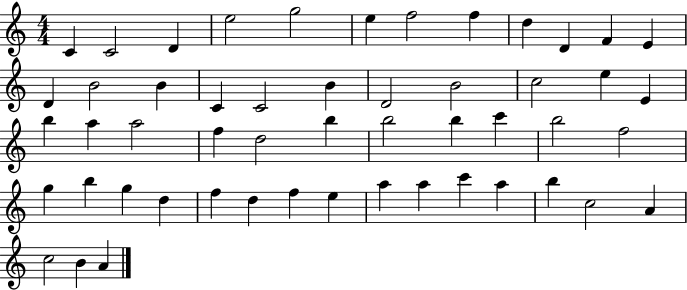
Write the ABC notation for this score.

X:1
T:
M:4/4
L:1/8
K:C
C2 C4 D2 | e4 g4 | e2 f4 f2 | d2 D2 F2 E2 |
D2 B4 B2 | C2 C4 B2 | D4 B4 | c4 e2 E2 |
b2 a2 a4 | f2 d4 b2 | b4 b2 c'2 | b4 f4 |
g2 b2 g2 d2 | f2 d2 f2 e2 | a2 a2 c'2 a2 | b2 c4 A2 |
c4 B2 A2 |]